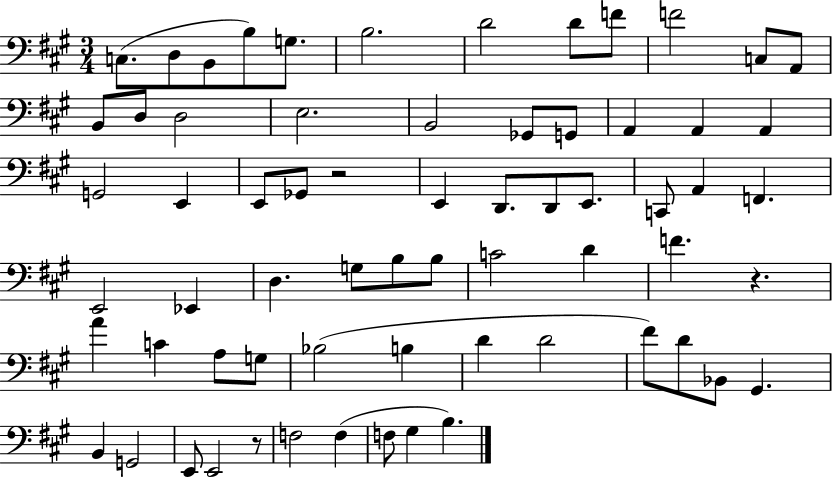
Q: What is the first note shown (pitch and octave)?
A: C3